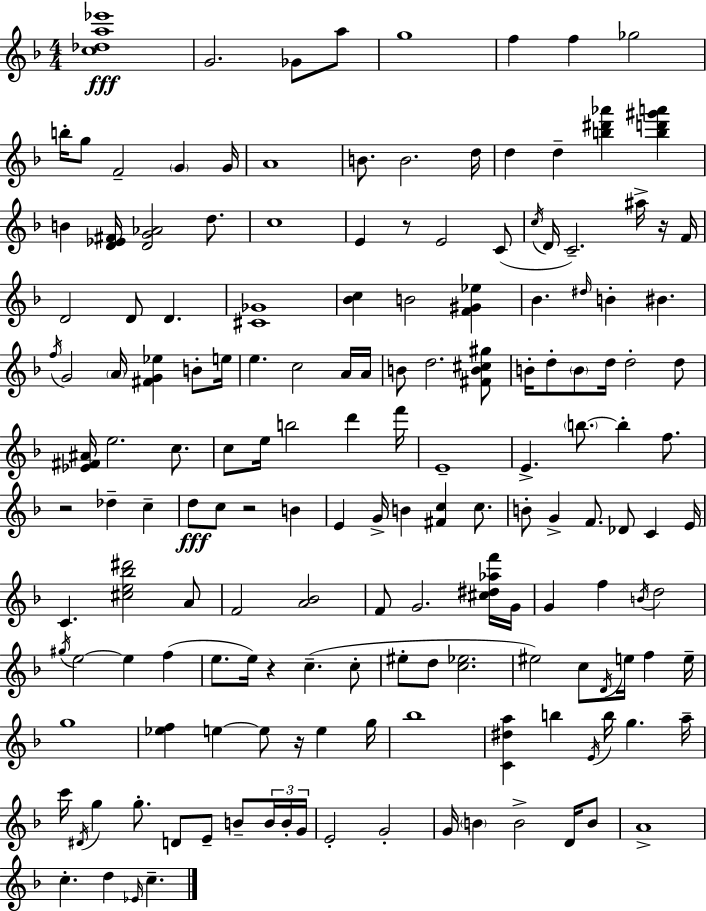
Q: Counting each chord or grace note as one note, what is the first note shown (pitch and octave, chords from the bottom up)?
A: [C5,Db5,A5,Eb6]